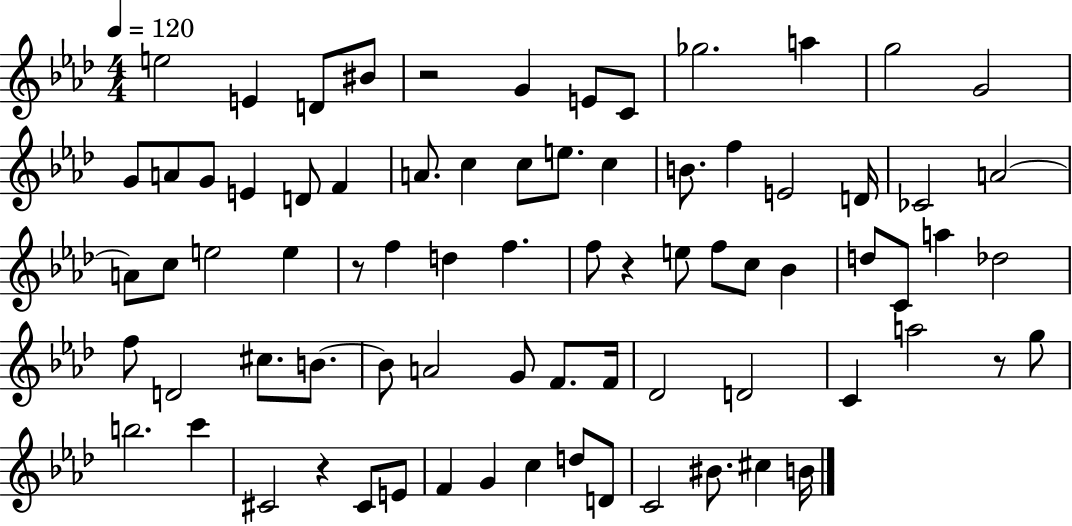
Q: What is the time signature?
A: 4/4